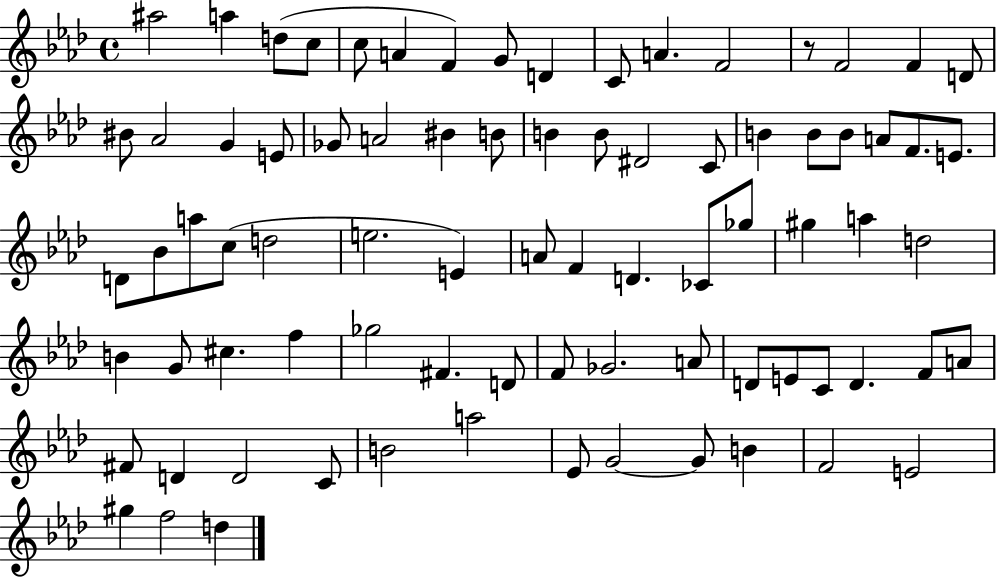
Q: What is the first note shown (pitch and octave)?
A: A#5